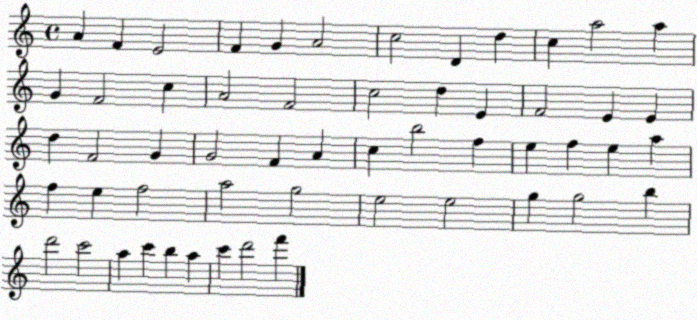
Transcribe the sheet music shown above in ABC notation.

X:1
T:
M:C
L:1/8
K:C
A2 F2 E4 | F2 G2 A4 | c4 D2 d2 | c2 a4 a2 |
G2 F4 c2 | A4 F4 | c4 d2 E2 | F4 E2 E2 |
d2 F4 G2 | G4 F2 A2 | c2 b4 f2 | e2 f2 e2 a2 |
f2 e2 f4 | a4 g4 | e4 e4 | g2 g4 b2 |
d'4 c'4 | a2 c'2 b2 a2 | c'2 d'4 f'2 |]